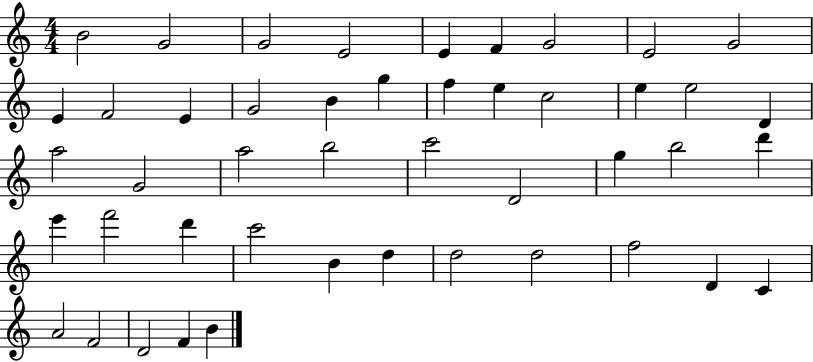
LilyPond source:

{
  \clef treble
  \numericTimeSignature
  \time 4/4
  \key c \major
  b'2 g'2 | g'2 e'2 | e'4 f'4 g'2 | e'2 g'2 | \break e'4 f'2 e'4 | g'2 b'4 g''4 | f''4 e''4 c''2 | e''4 e''2 d'4 | \break a''2 g'2 | a''2 b''2 | c'''2 d'2 | g''4 b''2 d'''4 | \break e'''4 f'''2 d'''4 | c'''2 b'4 d''4 | d''2 d''2 | f''2 d'4 c'4 | \break a'2 f'2 | d'2 f'4 b'4 | \bar "|."
}